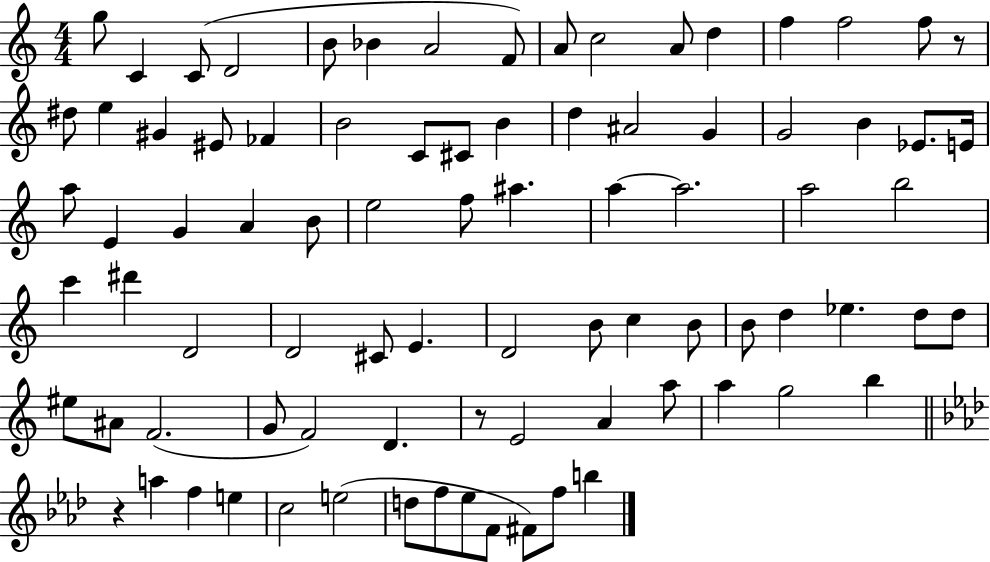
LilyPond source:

{
  \clef treble
  \numericTimeSignature
  \time 4/4
  \key c \major
  g''8 c'4 c'8( d'2 | b'8 bes'4 a'2 f'8) | a'8 c''2 a'8 d''4 | f''4 f''2 f''8 r8 | \break dis''8 e''4 gis'4 eis'8 fes'4 | b'2 c'8 cis'8 b'4 | d''4 ais'2 g'4 | g'2 b'4 ees'8. e'16 | \break a''8 e'4 g'4 a'4 b'8 | e''2 f''8 ais''4. | a''4~ a''2. | a''2 b''2 | \break c'''4 dis'''4 d'2 | d'2 cis'8 e'4. | d'2 b'8 c''4 b'8 | b'8 d''4 ees''4. d''8 d''8 | \break eis''8 ais'8 f'2.( | g'8 f'2) d'4. | r8 e'2 a'4 a''8 | a''4 g''2 b''4 | \break \bar "||" \break \key aes \major r4 a''4 f''4 e''4 | c''2 e''2( | d''8 f''8 ees''8 f'8 fis'8) f''8 b''4 | \bar "|."
}